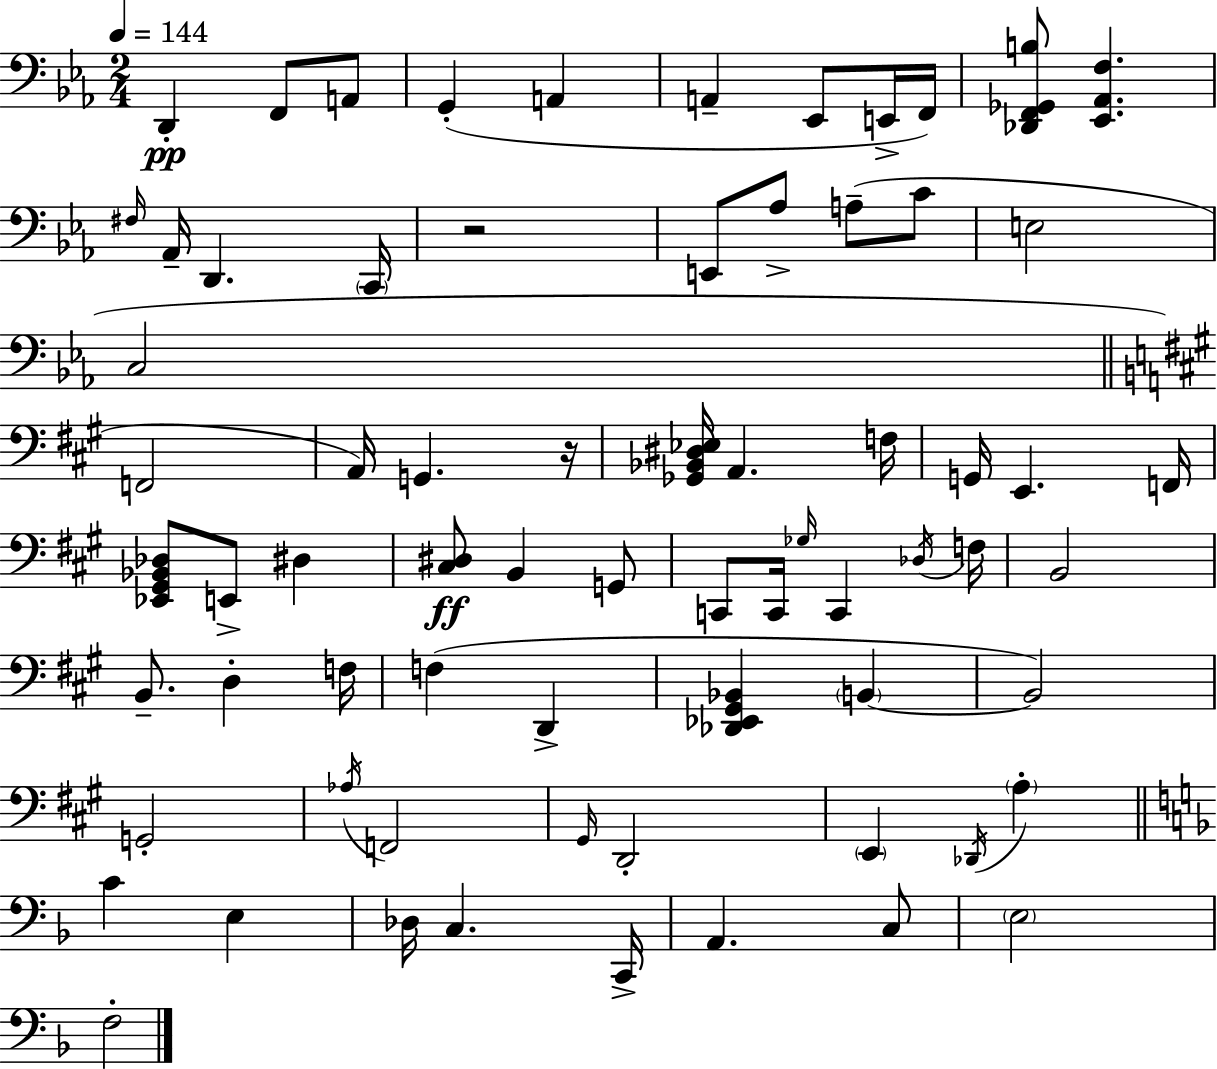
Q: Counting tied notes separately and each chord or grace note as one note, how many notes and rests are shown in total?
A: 70